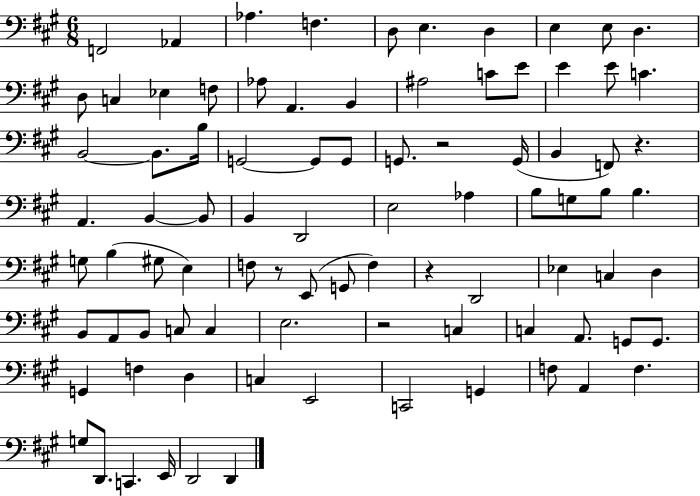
X:1
T:
M:6/8
L:1/8
K:A clef=bass
=F,,4 _A,,2 | _A,3 =F,3 | D, E,3 D,2 | E,2 E, D,3 |
D, =C,2 _E,2 =F, | _A, =A,,3 B,,2 | ^A,4 =C E | E2 E =C3 |
B,,4- B,,3/2 B,/2 | =G,,4- =G,, =G,, | =G,,3/2 z4 (=G,,/2 | B,,2 =F,,) z3 |
A,,3 B,,2- B,, | B,,2 D,,4 | E,4 _A,2 | B, =G, B, B,3 |
=G, (B,2 ^G, E,2) | =F, z (E,, =G,, =F,2) | z2 D,,4 | _E,2 =C,2 D,2 |
B,, A,, B,, =C, =C,2 | E,6 | z4 =C,2 | =C,2 A,,3/2 =G,, =G,,3/2 |
=G,,2 =F,2 D,2 | =C,2 E,,4 | =C,,4 =G,,2 | =F, A,,2 =F,3 |
=G, D,,3/2 =C,,3 E,,/2 | D,,4 D,,2 |]